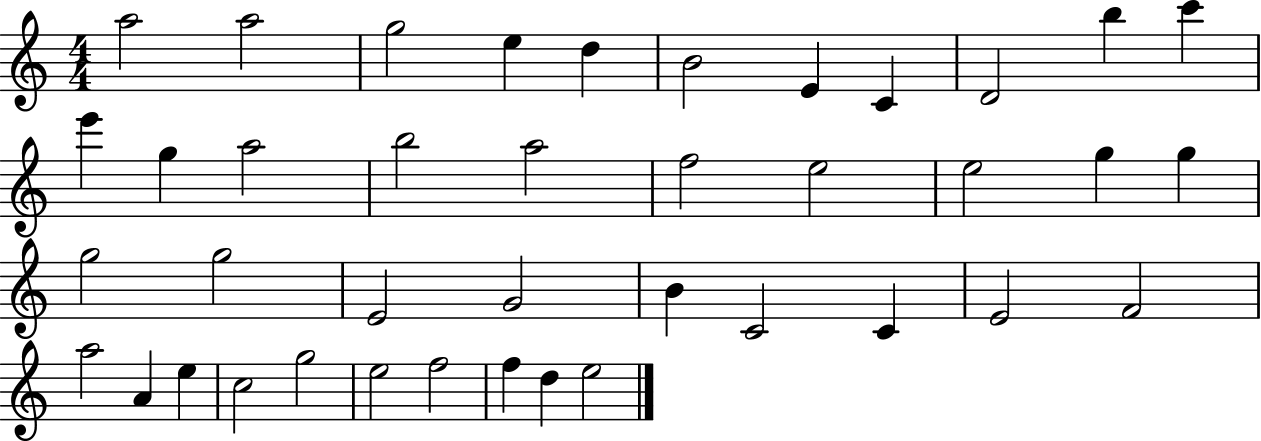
A5/h A5/h G5/h E5/q D5/q B4/h E4/q C4/q D4/h B5/q C6/q E6/q G5/q A5/h B5/h A5/h F5/h E5/h E5/h G5/q G5/q G5/h G5/h E4/h G4/h B4/q C4/h C4/q E4/h F4/h A5/h A4/q E5/q C5/h G5/h E5/h F5/h F5/q D5/q E5/h